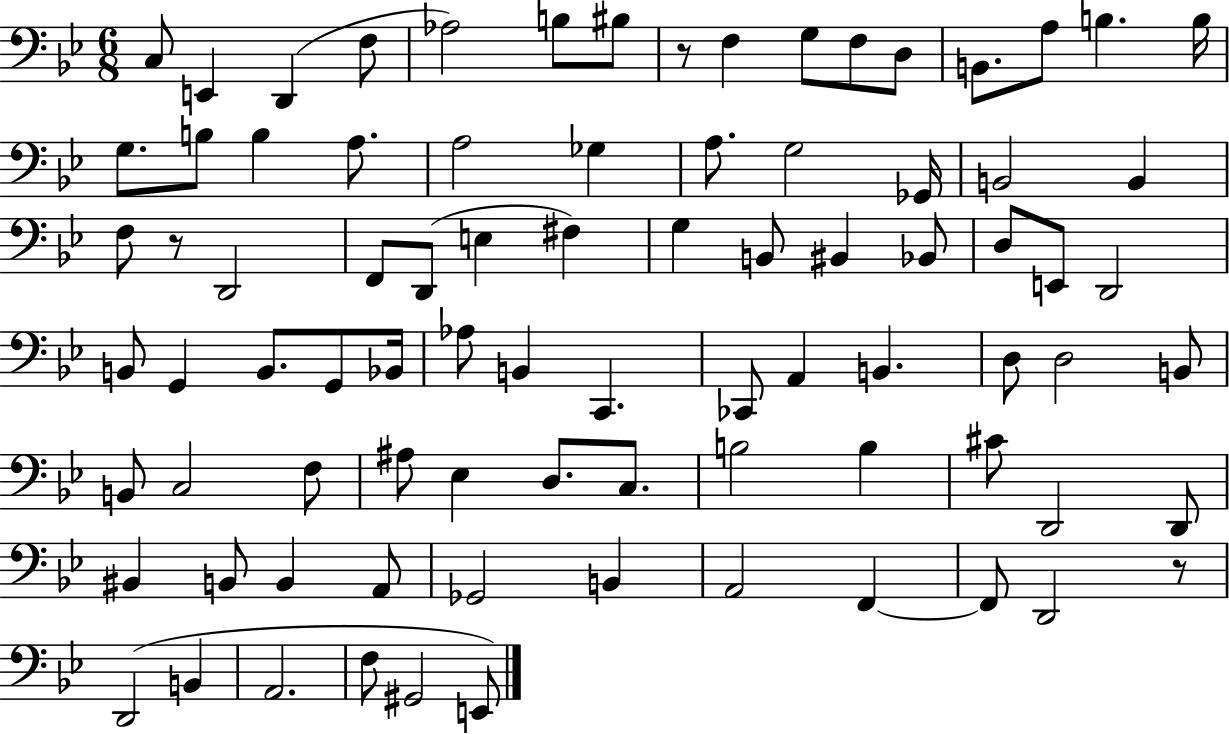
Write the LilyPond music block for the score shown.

{
  \clef bass
  \numericTimeSignature
  \time 6/8
  \key bes \major
  c8 e,4 d,4( f8 | aes2) b8 bis8 | r8 f4 g8 f8 d8 | b,8. a8 b4. b16 | \break g8. b8 b4 a8. | a2 ges4 | a8. g2 ges,16 | b,2 b,4 | \break f8 r8 d,2 | f,8 d,8( e4 fis4) | g4 b,8 bis,4 bes,8 | d8 e,8 d,2 | \break b,8 g,4 b,8. g,8 bes,16 | aes8 b,4 c,4. | ces,8 a,4 b,4. | d8 d2 b,8 | \break b,8 c2 f8 | ais8 ees4 d8. c8. | b2 b4 | cis'8 d,2 d,8 | \break bis,4 b,8 b,4 a,8 | ges,2 b,4 | a,2 f,4~ | f,8 d,2 r8 | \break d,2( b,4 | a,2. | f8 gis,2 e,8) | \bar "|."
}